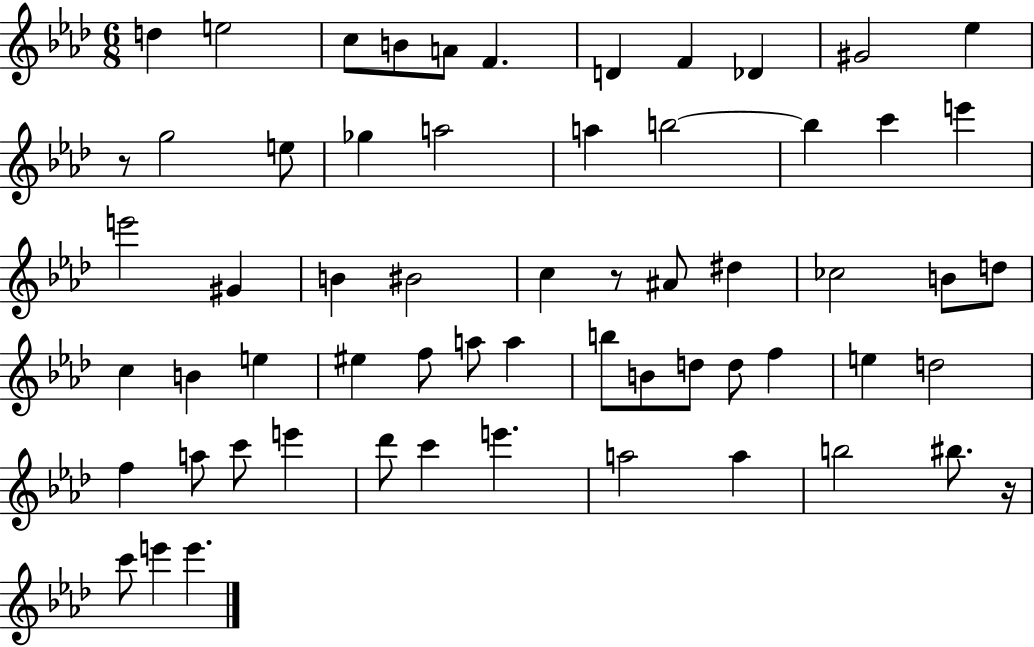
X:1
T:
M:6/8
L:1/8
K:Ab
=d2 =e4 | c =B =A F3 | =D2 F2 _D2 | ^G4 e2 |
z g4 =e | _g2 =a4 | =a2 =b4- | =b2 c'2 =e'2 |
=e'4 ^G2 | =B2 ^B4 | c2 z ^A ^d2 | _c4 =B =d |
c2 =B2 =e2 | ^e2 f =a =a2 | =b =B =d =d f2 | =e2 =d4 |
f2 =a c' =e'2 | d' c'2 =e'3 | =a4 =a2 | =b4 ^b3/2 z/2 |
c' =e'2 =e'3 |]